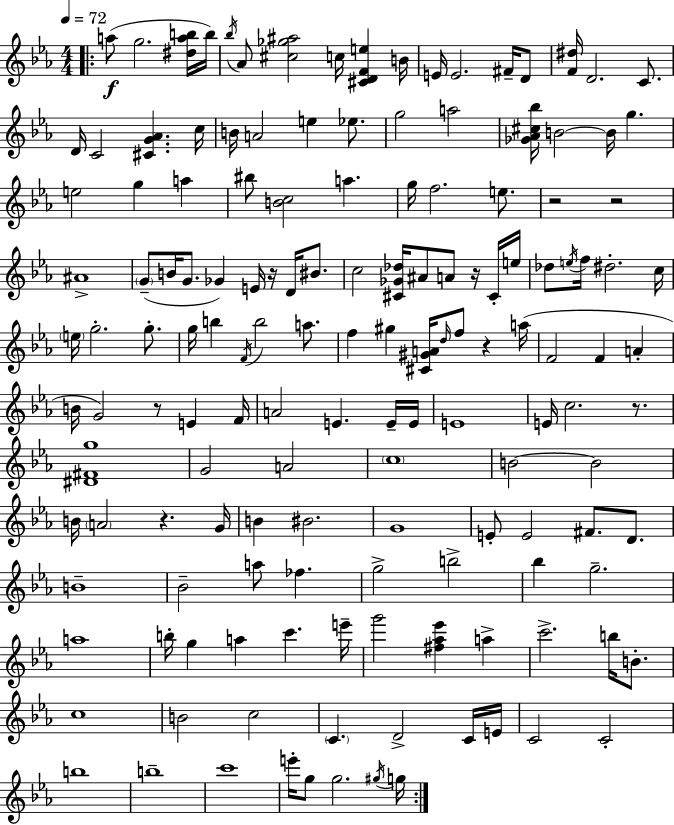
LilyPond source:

{
  \clef treble
  \numericTimeSignature
  \time 4/4
  \key c \minor
  \tempo 4 = 72
  \repeat volta 2 { \bar ".|:" a''8(\f g''2. <dis'' a'' b''>16 b''16) | \acciaccatura { bes''16 } aes'8 <cis'' ges'' ais''>2 c''16 <cis' d' f' e''>4 b'16 | e'16 e'2. fis'16-- d'8 | <f' dis''>16 d'2. c'8. | \break d'16 c'2 <cis' g' aes'>4. c''16 | b'16 a'2 e''4 ees''8. | g''2 a''2 | <ges' aes' cis'' bes''>16 b'2~ b'16 g''4. | \break e''2 g''4 a''4 | bis''8 <b' c''>2 a''4. | g''16 f''2. e''8. | r2 r2 | \break ais'1-> | \parenthesize g'8--( b'16 g'8. ges'4) e'16 r16 d'16 bis'8. | c''2 <cis' ges' des''>16 ais'8 a'8 r16 cis'16-. e''16 | des''8 \acciaccatura { e''16 } f''16 dis''2.-. c''16 | \break \parenthesize e''16 g''2.-. g''8.-. | g''16 b''4 \acciaccatura { f'16 } b''2 a''8. | f''4 gis''4 <cis' gis' a'>16 \grace { d''16 } f''8 r4 a''16( | f'2 f'4 a'4-. | \break b'16 g'2) r8 e'4 f'16 | a'2 e'4. e'16-- e'16 | e'1 | e'16 c''2. r8. | \break <dis' fis' g''>1 | g'2 a'2 | \parenthesize c''1 | b'2~ b'2 | \break b'16 \parenthesize a'2 r4. g'16 | b'4 bis'2. | g'1 | e'8-. e'2 fis'8. d'8. | \break b'1-- | bes'2-- a''8 fes''4. | g''2-> b''2-> | bes''4 g''2.-- | \break a''1 | b''16-. g''4 a''4 c'''4. e'''16-- | g'''2 <fis'' aes'' ees'''>4 a''4-> | c'''2.-> b''16 b'8.-. | \break c''1 | b'2 c''2 | \parenthesize c'4. d'2-> c'16 e'16 | c'2 c'2-. | \break b''1 | b''1-- | c'''1 | e'''16-. g''8 g''2. \acciaccatura { gis''16 } g''16 | \break }
}